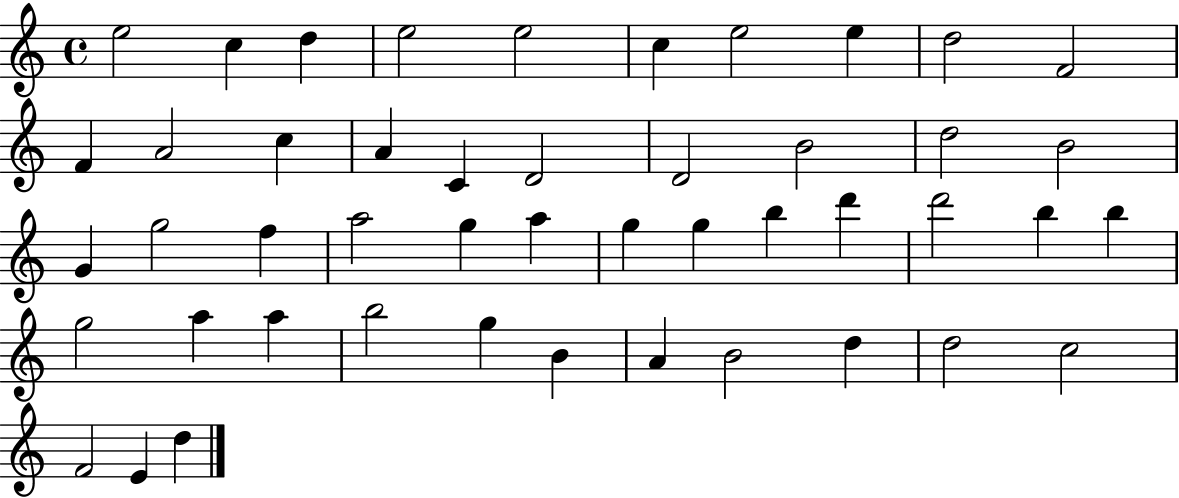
{
  \clef treble
  \time 4/4
  \defaultTimeSignature
  \key c \major
  e''2 c''4 d''4 | e''2 e''2 | c''4 e''2 e''4 | d''2 f'2 | \break f'4 a'2 c''4 | a'4 c'4 d'2 | d'2 b'2 | d''2 b'2 | \break g'4 g''2 f''4 | a''2 g''4 a''4 | g''4 g''4 b''4 d'''4 | d'''2 b''4 b''4 | \break g''2 a''4 a''4 | b''2 g''4 b'4 | a'4 b'2 d''4 | d''2 c''2 | \break f'2 e'4 d''4 | \bar "|."
}